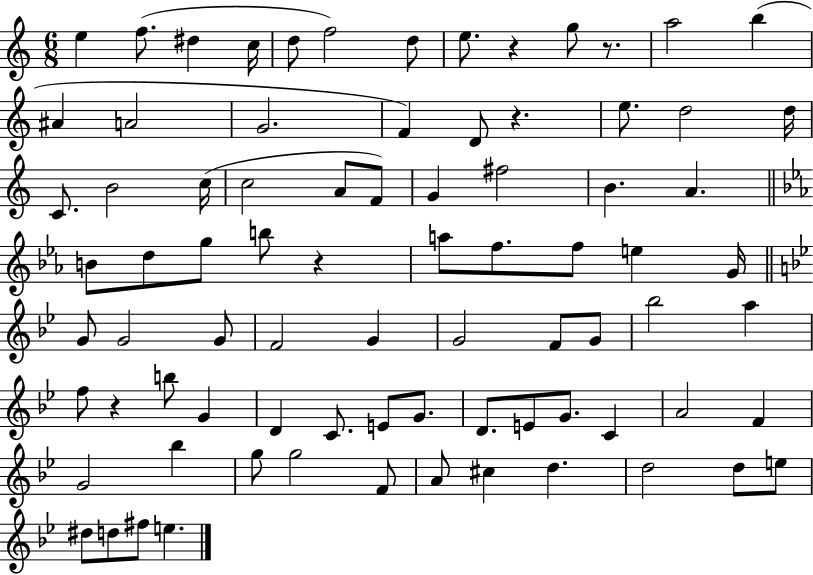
X:1
T:
M:6/8
L:1/8
K:C
e2 (f3/2 ^d2 c/2 | d f4) d | e3/2 z2 g z3/2 | a4 (b2 |
^A2 =A4 | G6 | F2) D z3 | e3/2 d4 d/2 |
C3/2 B4 (c/2 | c4 A F) | G2 ^f4 | B3 A3 ||
K:Cm
=B d g =b z2 | =a f3/2 f =e2 G/2 ||
K:Bb
G G4 G | F4 G2 | G4 F G | b4 a2 |
f z2 =b G2 | D2 C3/2 =E G3/2 | D3/2 =E G3/2 C2 | A4 F2 |
G4 b2 | g g4 F | A ^c2 d3 | d4 d =e |
^d =d ^f =e3 |]